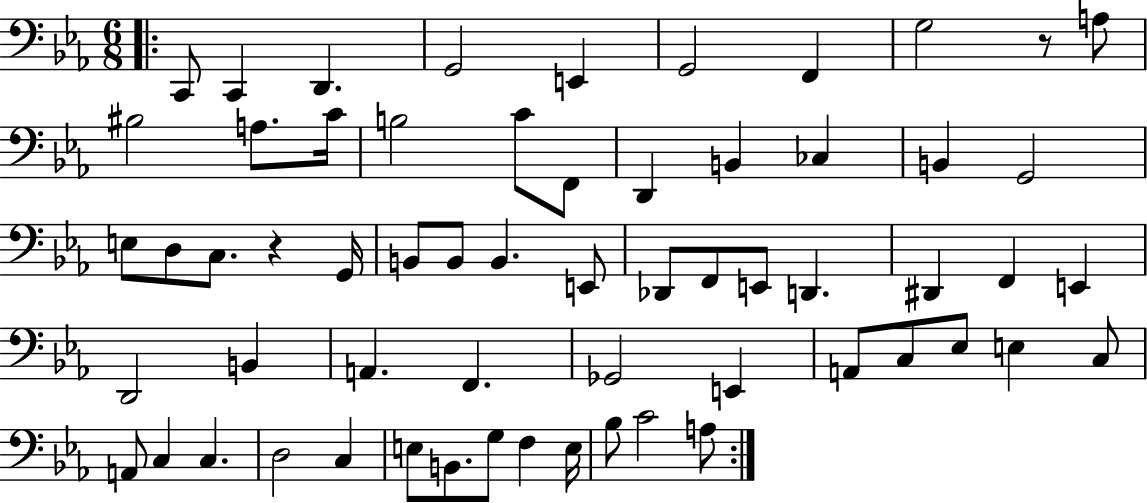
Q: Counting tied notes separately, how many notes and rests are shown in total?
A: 61